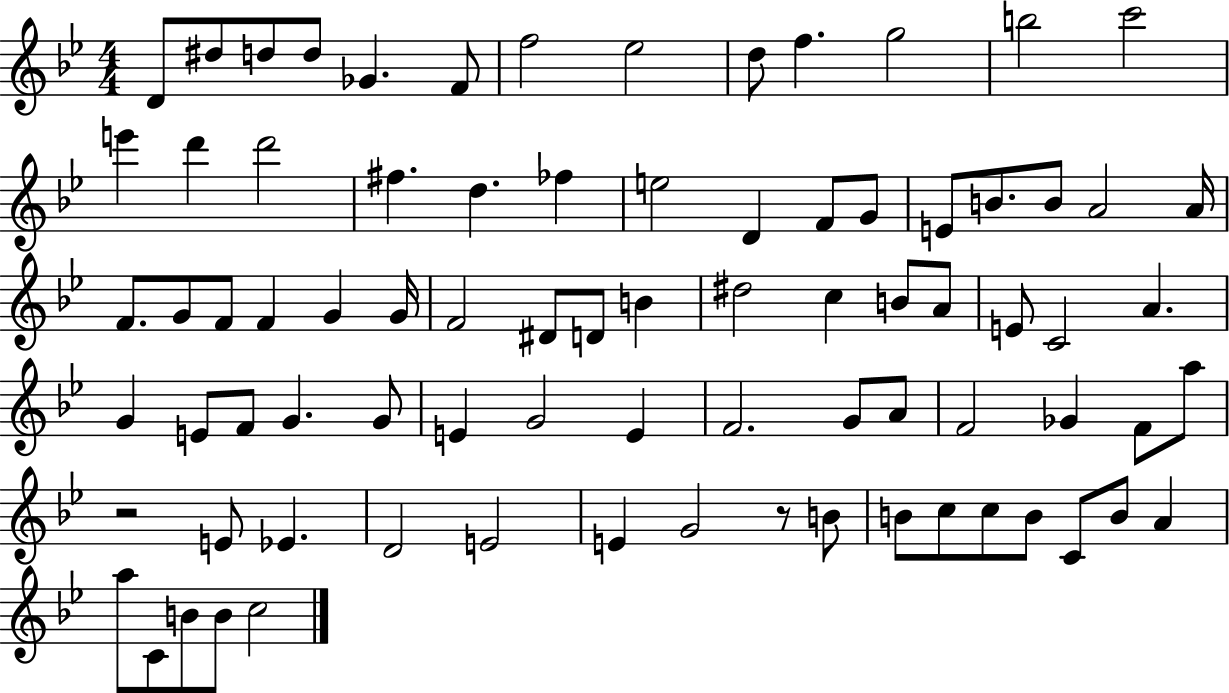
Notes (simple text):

D4/e D#5/e D5/e D5/e Gb4/q. F4/e F5/h Eb5/h D5/e F5/q. G5/h B5/h C6/h E6/q D6/q D6/h F#5/q. D5/q. Fb5/q E5/h D4/q F4/e G4/e E4/e B4/e. B4/e A4/h A4/s F4/e. G4/e F4/e F4/q G4/q G4/s F4/h D#4/e D4/e B4/q D#5/h C5/q B4/e A4/e E4/e C4/h A4/q. G4/q E4/e F4/e G4/q. G4/e E4/q G4/h E4/q F4/h. G4/e A4/e F4/h Gb4/q F4/e A5/e R/h E4/e Eb4/q. D4/h E4/h E4/q G4/h R/e B4/e B4/e C5/e C5/e B4/e C4/e B4/e A4/q A5/e C4/e B4/e B4/e C5/h